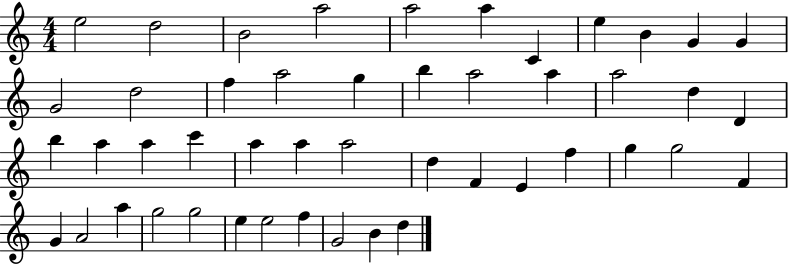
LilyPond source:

{
  \clef treble
  \numericTimeSignature
  \time 4/4
  \key c \major
  e''2 d''2 | b'2 a''2 | a''2 a''4 c'4 | e''4 b'4 g'4 g'4 | \break g'2 d''2 | f''4 a''2 g''4 | b''4 a''2 a''4 | a''2 d''4 d'4 | \break b''4 a''4 a''4 c'''4 | a''4 a''4 a''2 | d''4 f'4 e'4 f''4 | g''4 g''2 f'4 | \break g'4 a'2 a''4 | g''2 g''2 | e''4 e''2 f''4 | g'2 b'4 d''4 | \break \bar "|."
}